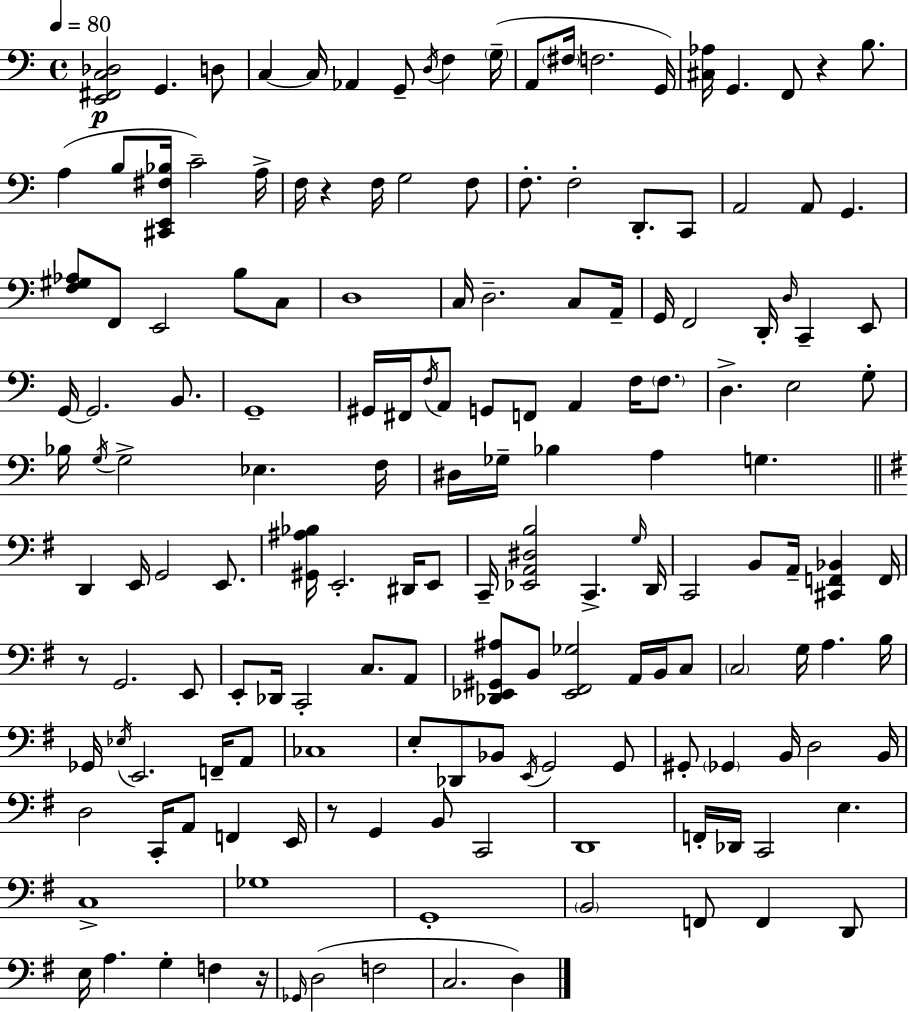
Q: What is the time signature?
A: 4/4